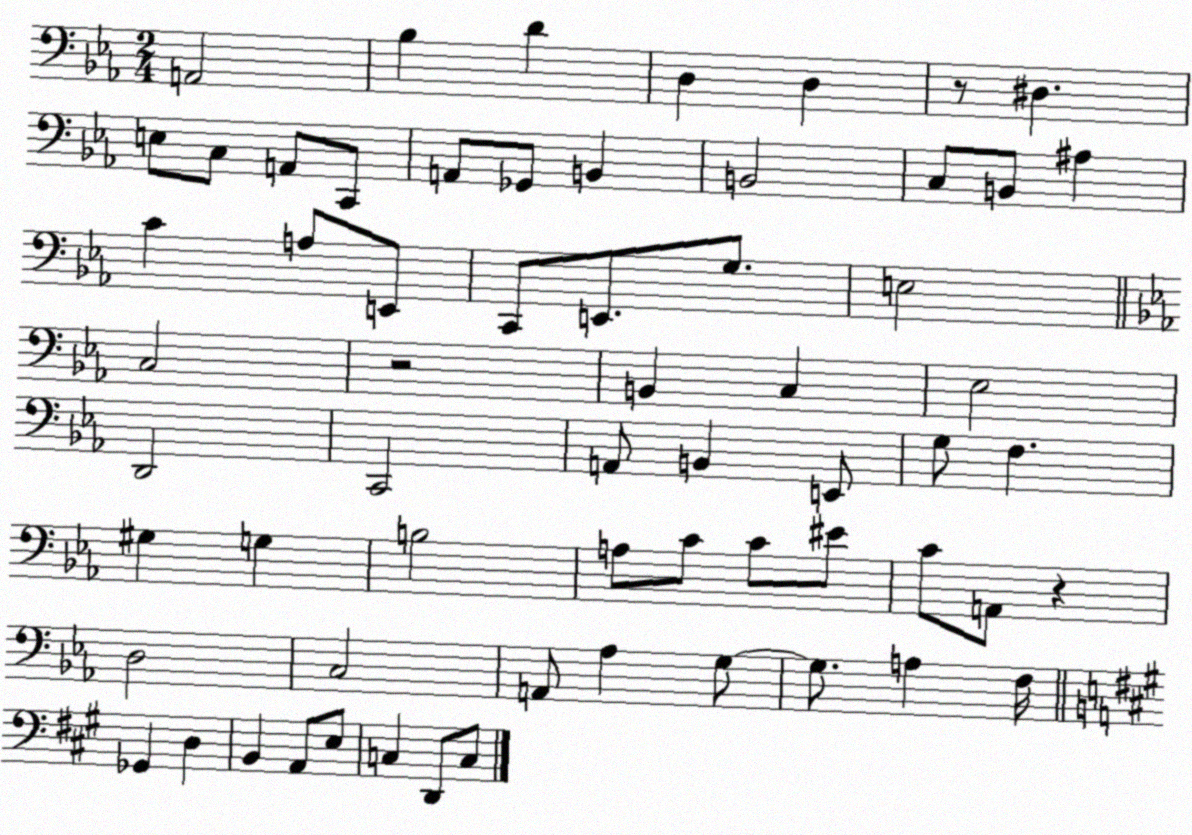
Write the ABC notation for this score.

X:1
T:
M:2/4
L:1/8
K:Eb clef=bass
=A,,4 | B,2 D2 | D,2 D,2 | z ^D,3 |
=E, C, =A,, C,, | =A,, _G,, =B,,2 | =B,,4 | C, =B,, ^A,2 |
C2 =A, =E,, | C,, =E,,3/2 G,3/2 | =E,4 ||
K:Eb clef=bass
C,4 | z4 | =B,,2 C,2 | E,4 |
D,,4 | C,,4 | =A,, =B,,2 =E,, | G, F,3 |
^G,2 =G,2 | =B,4 | =A, C C ^E | C =A,, z2 |
D,4 | C,4 | =A,, _A,2 G,- | G,3/2 =A,2 F,/2 ||
K:A clef=bass
_G,,2 D,2 | B,,2 A,, E, | =C,2 D,, =C, |]